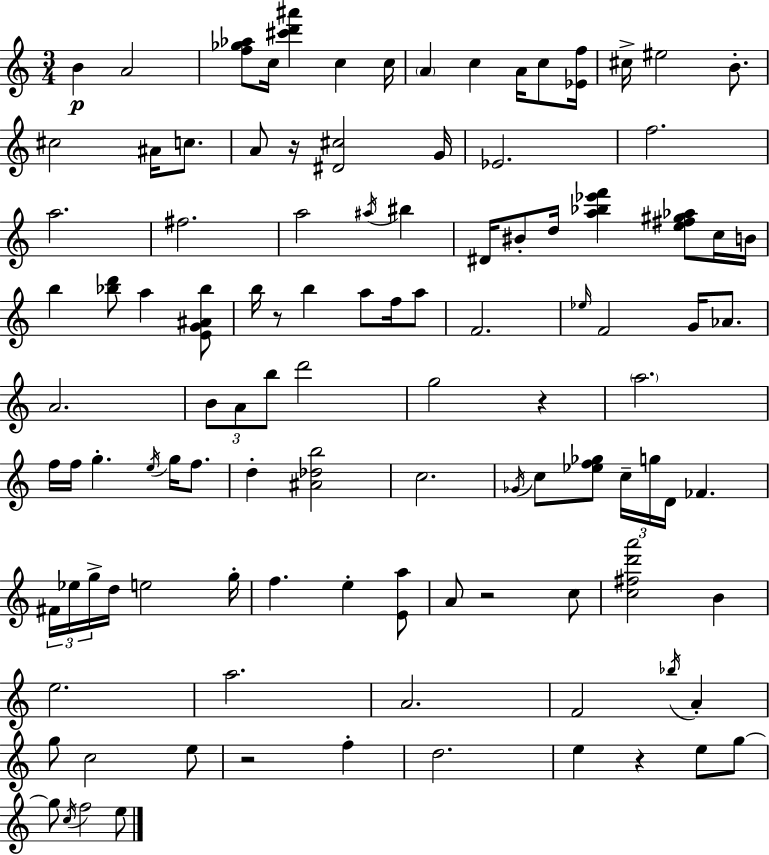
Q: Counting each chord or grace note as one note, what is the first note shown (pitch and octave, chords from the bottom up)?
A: B4